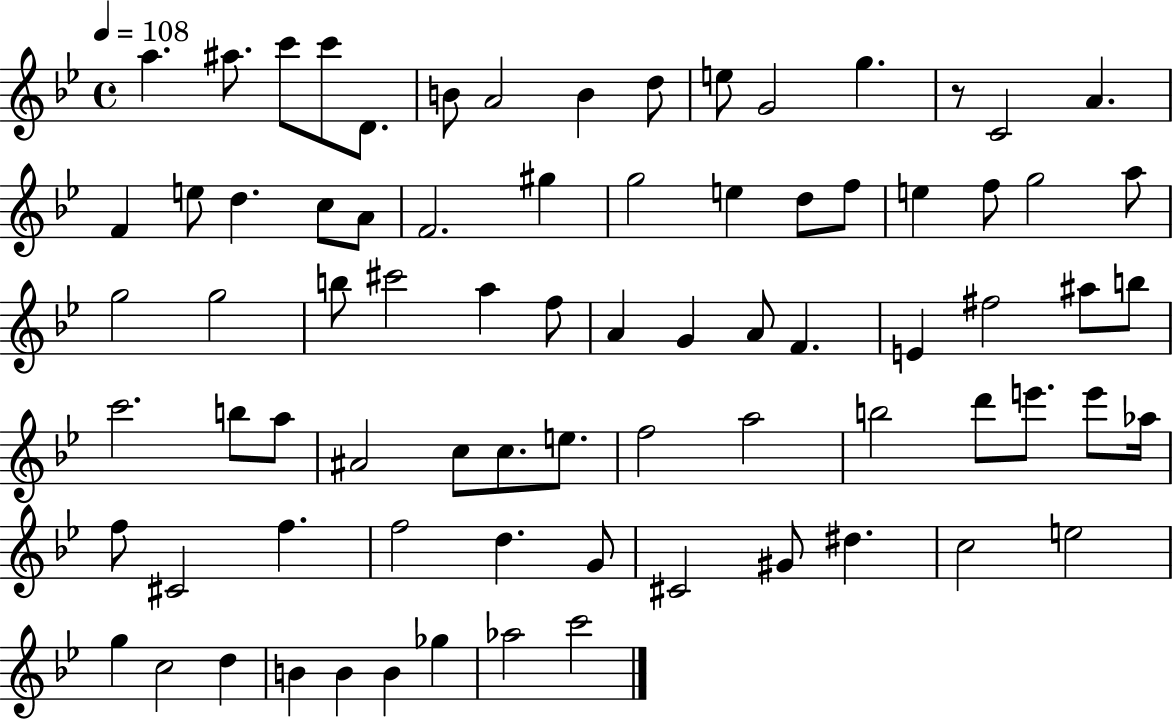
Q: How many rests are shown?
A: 1